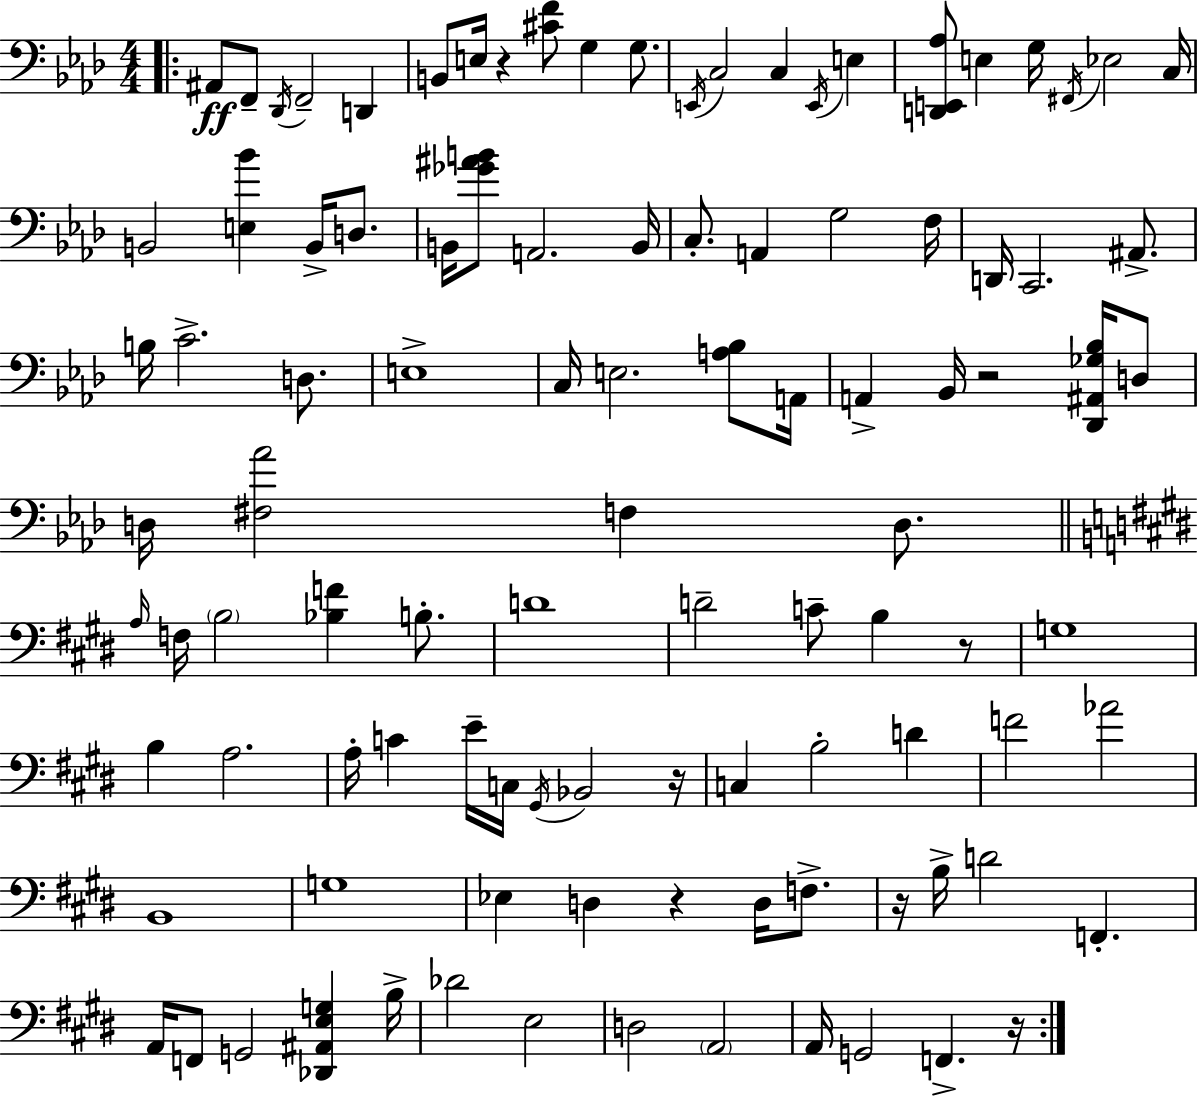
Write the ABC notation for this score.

X:1
T:
M:4/4
L:1/8
K:Fm clef=bass
|: !ff!^A,, !tenuto!F,, {/D,,/2} !tenuto!F,,4 =D,,2 | =B,, =E,/2 z2 [^CF] G,2 G,3/2 | {/=E,,/2} C,4 C,2 {/=E,,/2} =E,2 | [=D,,=E,,A,] =E,2 G,/2 {/^F,,/2} _E,4 C,/2 |
=B,,4 [=E,_B]2 !accent!=B,,/2 =D,3/2 | =B,,/2 [_G^A=B] =A,,6 =B,,/2 | .C,3/2 =A,,2 G,4 F,/2 | =D,,/2 C,,6 !accent!^A,,3/2 |
=B,/2 !accent!C6 =D,3/2 | !accent!=E,8 | C,/2 =E,6 [=A,B,] =A,,/2 | !accent!=A,,2 B,,/2 z4 [D,,^A,,_G,B,]/2 =D, |
=D,/2 [^F,A]4 =F,2 =D,3/2 ||
K:E clef=bass
{A,/2} =F,/2 B,4 [_B,=F]2 .=B,3/2 | =D8 | !tenuto!=D4 !tenuto!=C B,2 z | =G,8 |
B,2 A,6 | .A,/2 =C2 !tenuto!E/2 =C,/2 {/G,,/2} _B,,4 z/2 | =C,2 .B,4 =D2 | =F4 _A4 |
B,,8 | =G,8 | _E,2 =D,2 z2 =D,/2 !accent!=F,3/2 | z/2 !accent!B,/2 =D4 .=F,,3 |
A,,/2 =F,, =G,,4 [_D,,^A,,E,=G,]2 !accent!B,/2 | _D4 E,4 | =D,4 A,,4 | A,,/2 =G,,4 !accent!=F,,3 z/2 :|